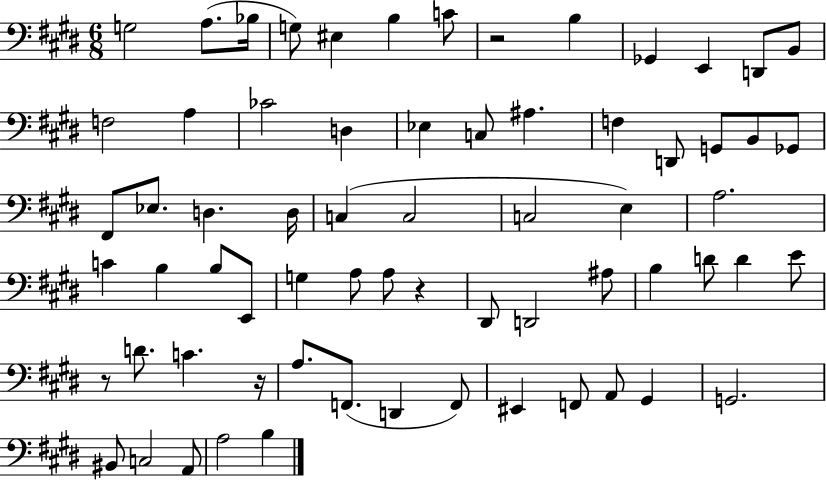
G3/h A3/e. Bb3/s G3/e E#3/q B3/q C4/e R/h B3/q Gb2/q E2/q D2/e B2/e F3/h A3/q Cb4/h D3/q Eb3/q C3/e A#3/q. F3/q D2/e G2/e B2/e Gb2/e F#2/e Eb3/e. D3/q. D3/s C3/q C3/h C3/h E3/q A3/h. C4/q B3/q B3/e E2/e G3/q A3/e A3/e R/q D#2/e D2/h A#3/e B3/q D4/e D4/q E4/e R/e D4/e. C4/q. R/s A3/e. F2/e. D2/q F2/e E#2/q F2/e A2/e G#2/q G2/h. B#2/e C3/h A2/e A3/h B3/q